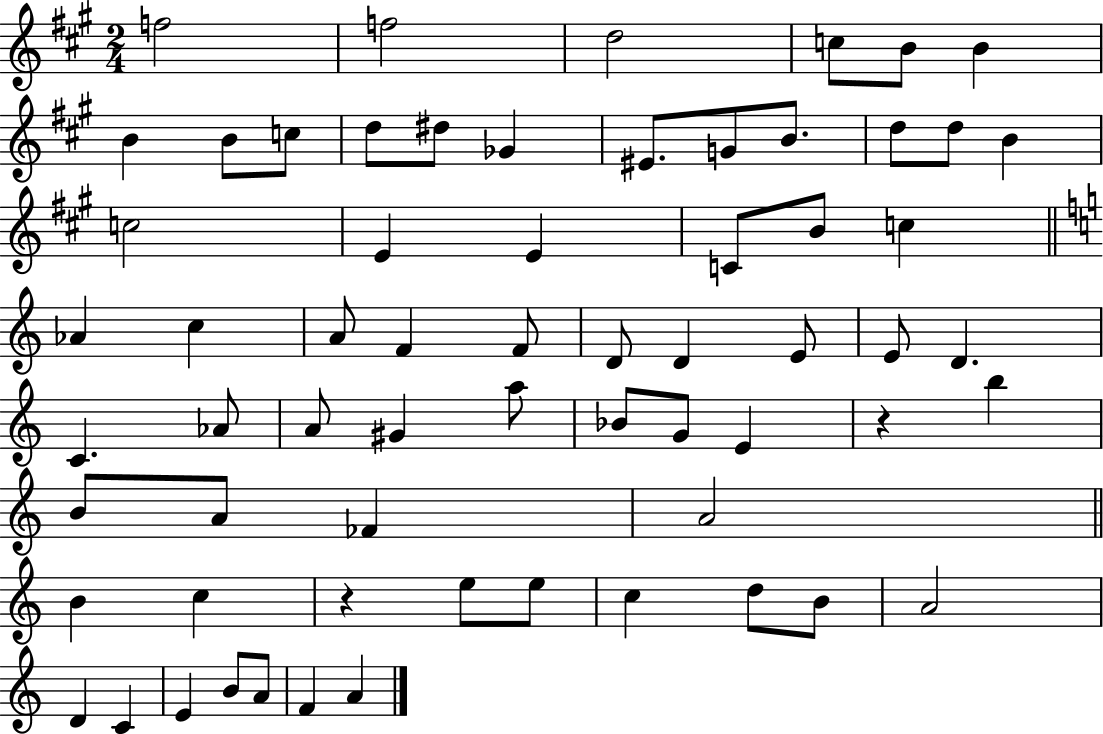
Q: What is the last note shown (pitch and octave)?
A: A4